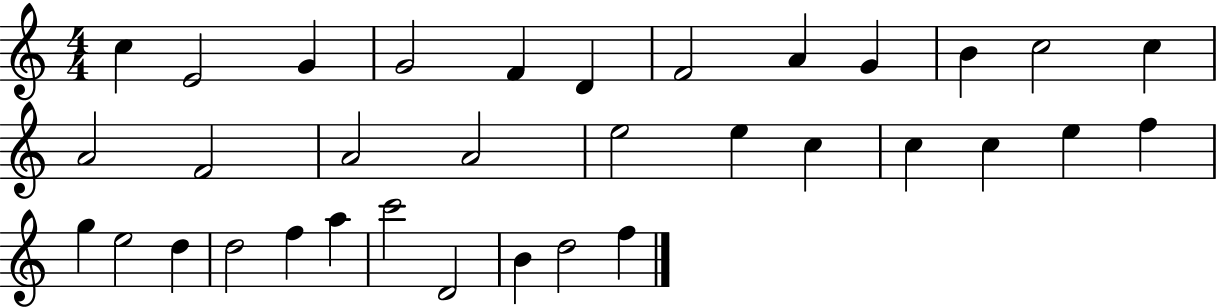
C5/q E4/h G4/q G4/h F4/q D4/q F4/h A4/q G4/q B4/q C5/h C5/q A4/h F4/h A4/h A4/h E5/h E5/q C5/q C5/q C5/q E5/q F5/q G5/q E5/h D5/q D5/h F5/q A5/q C6/h D4/h B4/q D5/h F5/q